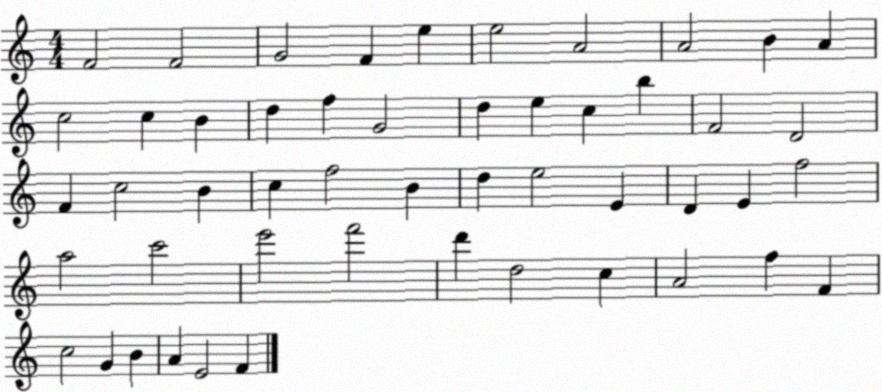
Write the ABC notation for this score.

X:1
T:
M:4/4
L:1/8
K:C
F4 F4 | G4 F2 e2 | e4 A4 | A4 B2 A2 |
c4 c2 B2 | d2 f2 G4 | d2 e2 c2 b2 | F4 D4 |
F2 c4 B2 | c2 f4 B2 | d2 e4 E2 | D2 E2 f4 |
a4 c'4 | e'4 f'4 | d'2 d4 c2 | A4 f2 F2 |
c4 G2 B2 | A2 E4 F2 |]